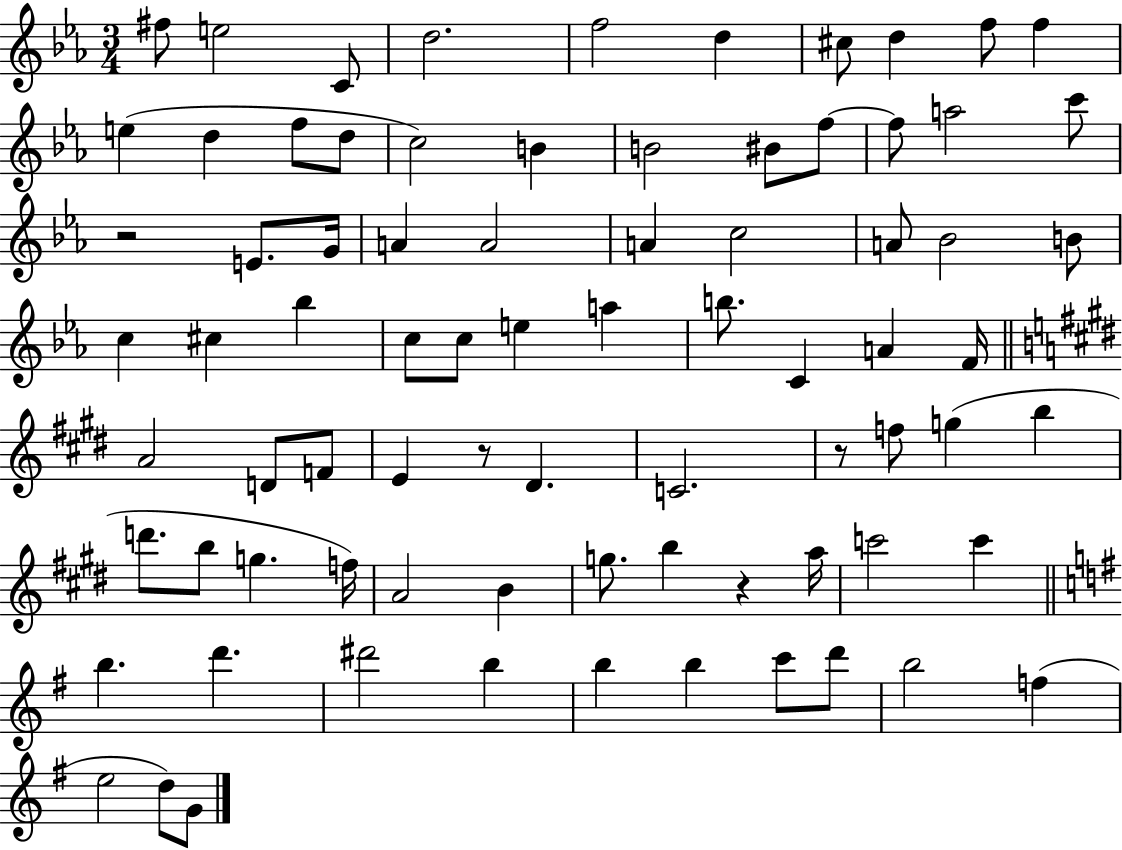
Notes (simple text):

F#5/e E5/h C4/e D5/h. F5/h D5/q C#5/e D5/q F5/e F5/q E5/q D5/q F5/e D5/e C5/h B4/q B4/h B#4/e F5/e F5/e A5/h C6/e R/h E4/e. G4/s A4/q A4/h A4/q C5/h A4/e Bb4/h B4/e C5/q C#5/q Bb5/q C5/e C5/e E5/q A5/q B5/e. C4/q A4/q F4/s A4/h D4/e F4/e E4/q R/e D#4/q. C4/h. R/e F5/e G5/q B5/q D6/e. B5/e G5/q. F5/s A4/h B4/q G5/e. B5/q R/q A5/s C6/h C6/q B5/q. D6/q. D#6/h B5/q B5/q B5/q C6/e D6/e B5/h F5/q E5/h D5/e G4/e